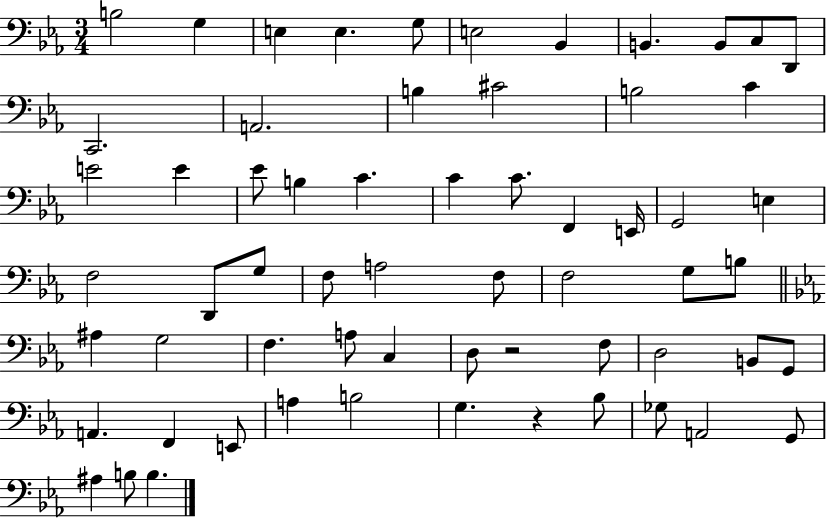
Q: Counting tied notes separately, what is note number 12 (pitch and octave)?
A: C2